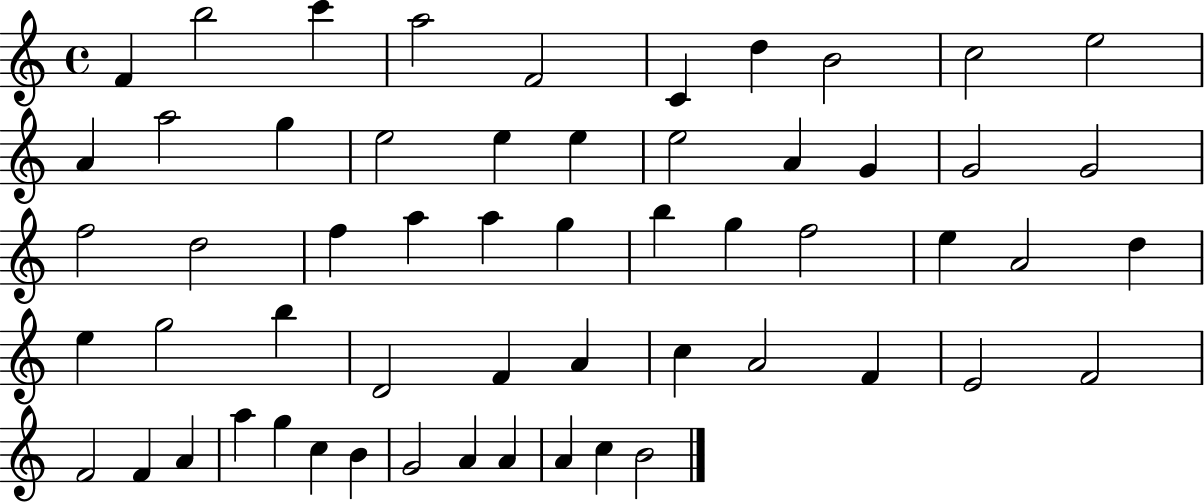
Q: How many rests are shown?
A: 0